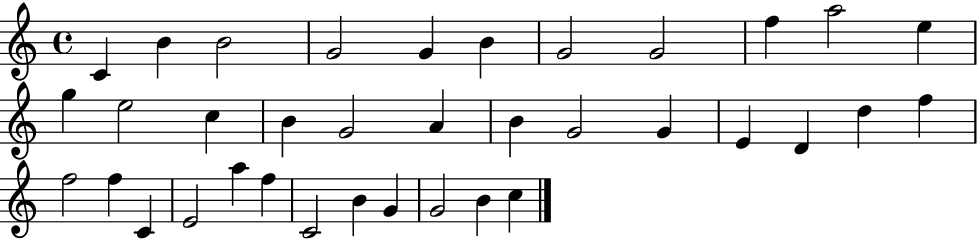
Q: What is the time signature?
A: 4/4